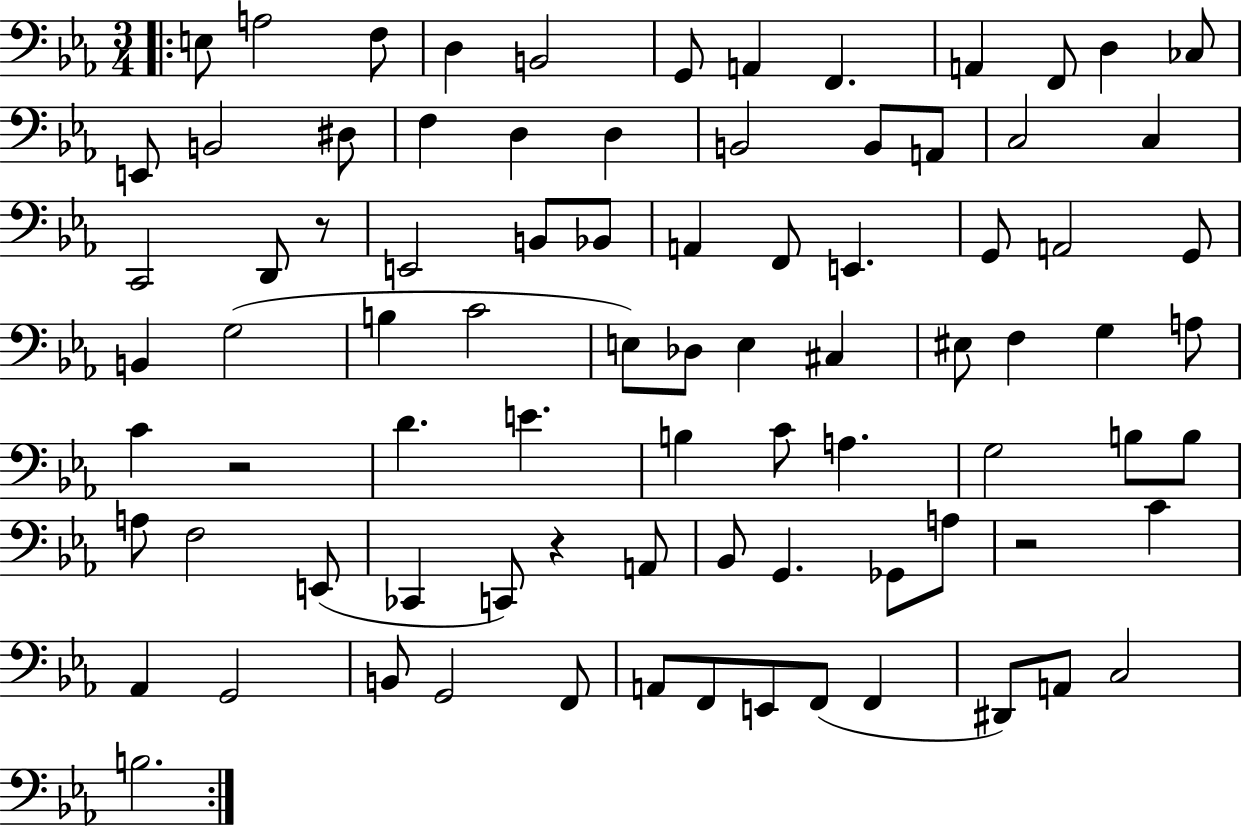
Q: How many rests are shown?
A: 4